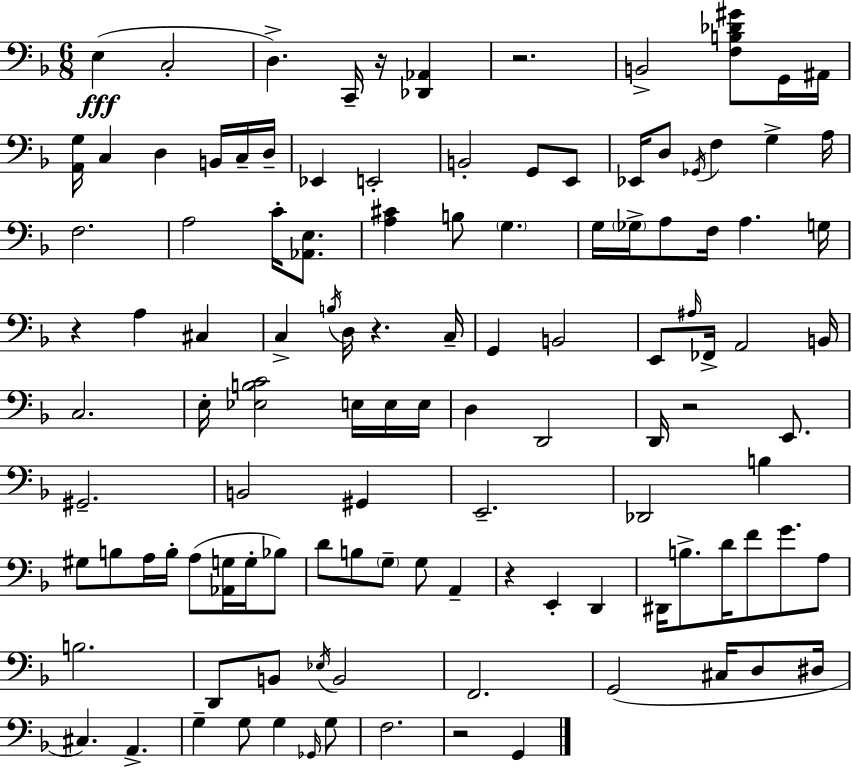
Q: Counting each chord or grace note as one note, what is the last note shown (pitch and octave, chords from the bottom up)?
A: G2